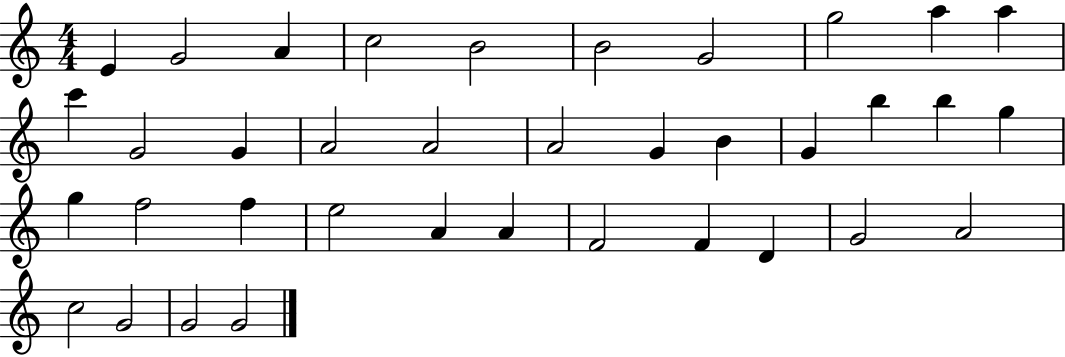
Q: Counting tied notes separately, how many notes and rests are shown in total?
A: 37